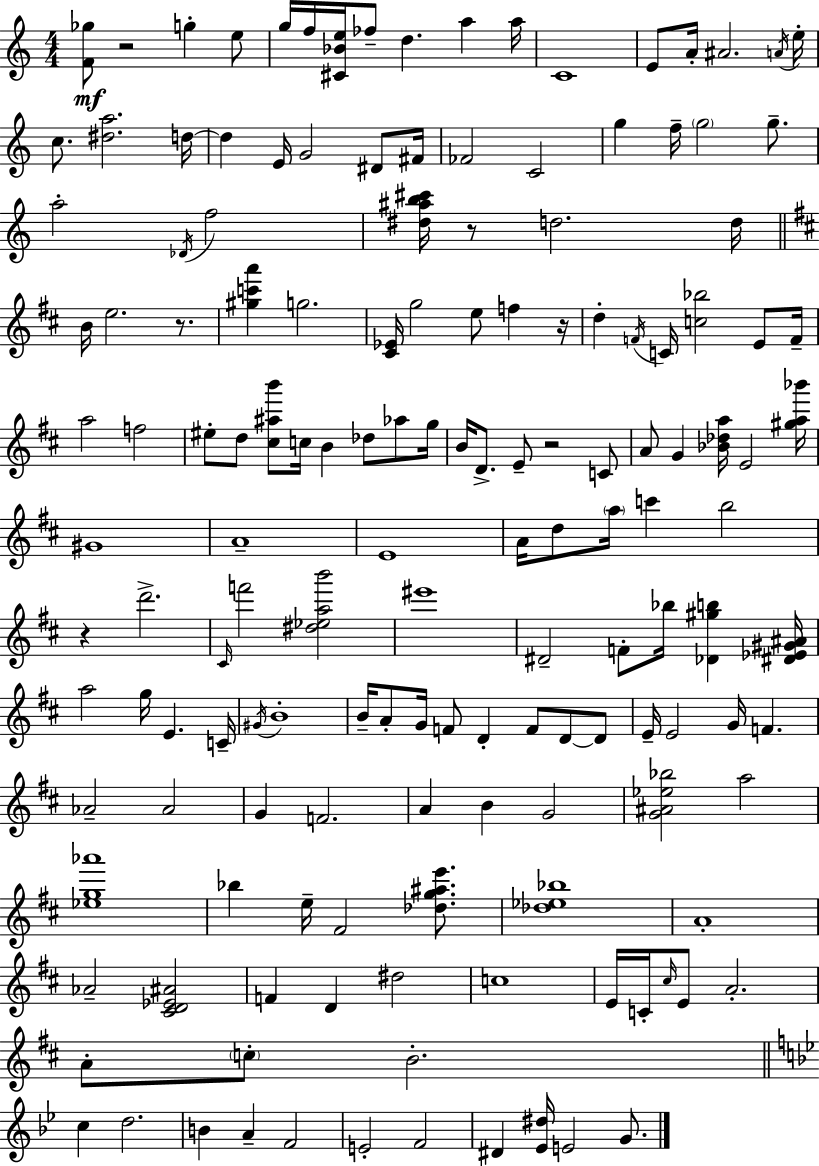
{
  \clef treble
  \numericTimeSignature
  \time 4/4
  \key c \major
  <f' ges''>8\mf r2 g''4-. e''8 | g''16 f''16 <cis' bes' e''>16 fes''8-- d''4. a''4 a''16 | c'1 | e'8 a'16-. ais'2. \acciaccatura { a'16 } e''16-. | \break c''8. <dis'' a''>2. d''16~ | d''4 e'16 g'2 dis'8 fis'16 | fes'2 c'2 | g''4 f''16-- \parenthesize g''2 g''8.-- | \break a''2-. \acciaccatura { des'16 } f''2 | <dis'' ais'' b'' cis'''>16 r8 d''2. d''16 | \bar "||" \break \key d \major b'16 e''2. r8. | <gis'' c''' a'''>4 g''2. | <cis' ees'>16 g''2 e''8 f''4 r16 | d''4-. \acciaccatura { f'16 } c'16 <c'' bes''>2 e'8 f'16-- | \break a''2 f''2 | eis''8-. d''8 <cis'' ais'' b'''>8 c''16 b'4 des''8 aes''8 g''16 | b'16 d'8.-> e'8-- r2 c'8 | a'8 g'4 <bes' des'' a''>16 e'2 <gis'' a'' bes'''>16 | \break gis'1 | a'1-- | e'1 | a'16 d''8 \parenthesize a''16 c'''4 b''2 | \break r4 d'''2.-> | \grace { cis'16 } f'''2 <dis'' ees'' a'' b'''>2 | eis'''1 | dis'2-- f'8-. bes''16 <des' gis'' b''>4 <dis' ees' gis' ais'>16 | \break a''2 g''16 e'4. c'16-- | \acciaccatura { gis'16 } b'1-. | b'16-- a'8-. g'16 f'8 d'4-. f'8 d'8~ d'8 | e'16-- e'2 g'16 f'4. | \break aes'2-- aes'2 | g'4 f'2. | a'4 b'4 g'2 | <g' ais' ees'' bes''>2 a''2 | \break <ees'' g'' aes'''>1 | bes''4 e''16-- fis'2 <des'' g'' ais'' e'''>8. | <des'' ees'' bes''>1 | a'1-. | \break aes'2-- <cis' d' ees' ais'>2 | f'4 d'4 dis''2 | c''1 | e'16 c'16-. \grace { cis''16 } e'8 a'2.-. | \break a'8-. \parenthesize c''8-. b'2.-. | \bar "||" \break \key bes \major c''4 d''2. | b'4 a'4-- f'2 | e'2-. f'2 | dis'4 <ees' dis''>16 e'2 g'8. | \break \bar "|."
}